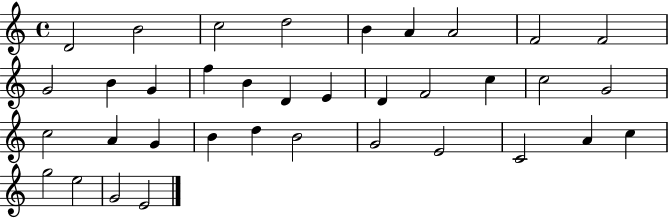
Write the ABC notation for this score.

X:1
T:
M:C
L:1/8
K:C
D4 B4 | c4 d4 | B2 A2 A4 | F4 F4 |
G4 B2 G2 | f2 B2 D2 E2 | D2 F4 c2 | c4 G4 |
c4 A2 G2 | B2 d2 B4 | G4 E4 | C4 A2 c2 |
g4 e4 | G4 E4 |]